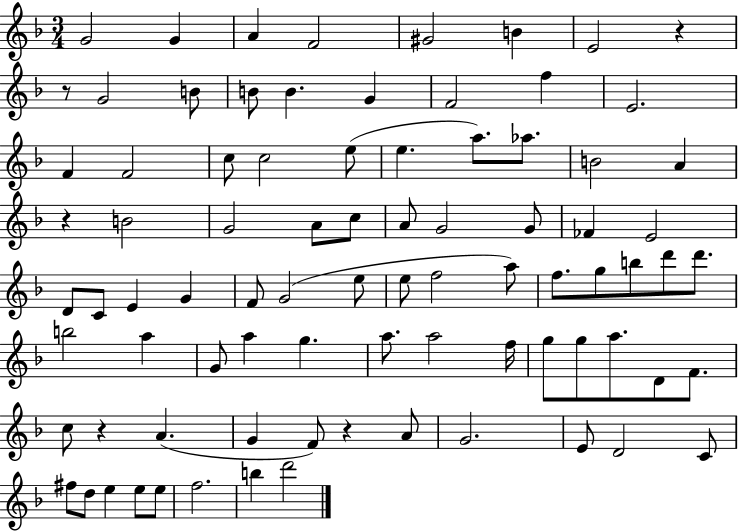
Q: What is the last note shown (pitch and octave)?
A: D6